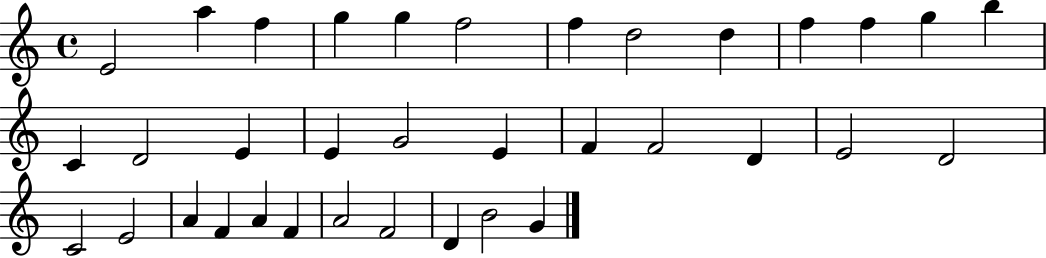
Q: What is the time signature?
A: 4/4